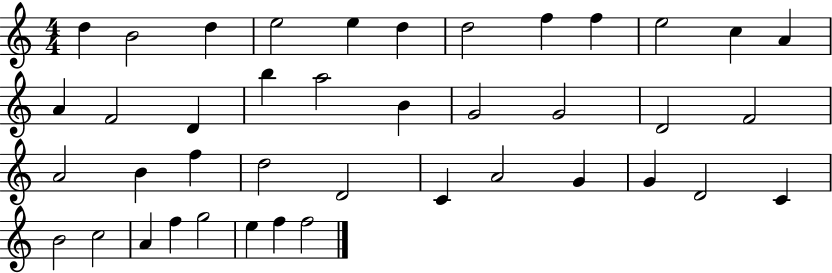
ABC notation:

X:1
T:
M:4/4
L:1/8
K:C
d2 B4 d2 | e4 e2 d2 | d4 f2 f2 | e4 c2 A2 |
A2 F4 D2 | b2 a4 B2 | G4 G4 | D4 F4 |
A4 B2 f2 | d4 D4 | C2 A4 G2 | G2 D4 C2 |
B4 c4 | A2 f2 g4 | e2 f2 f4 |]